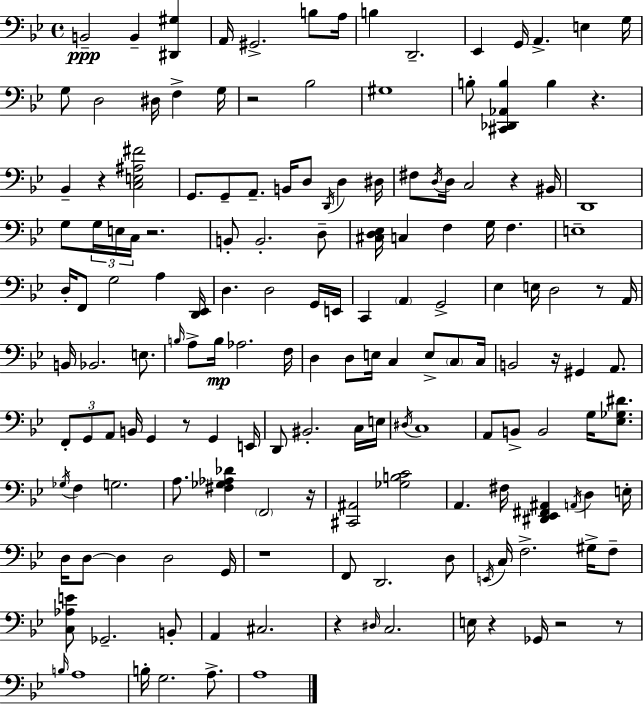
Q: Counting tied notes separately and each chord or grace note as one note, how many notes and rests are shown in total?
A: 161